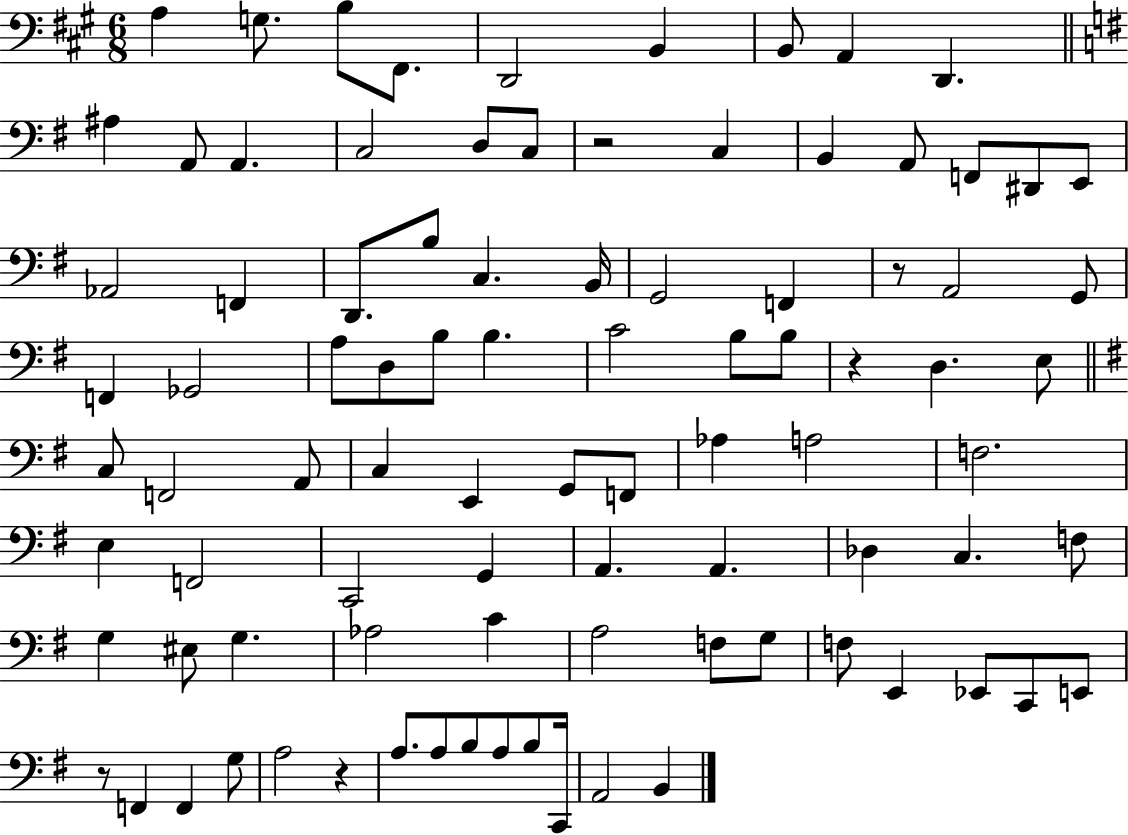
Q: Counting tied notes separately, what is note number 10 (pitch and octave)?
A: A#3